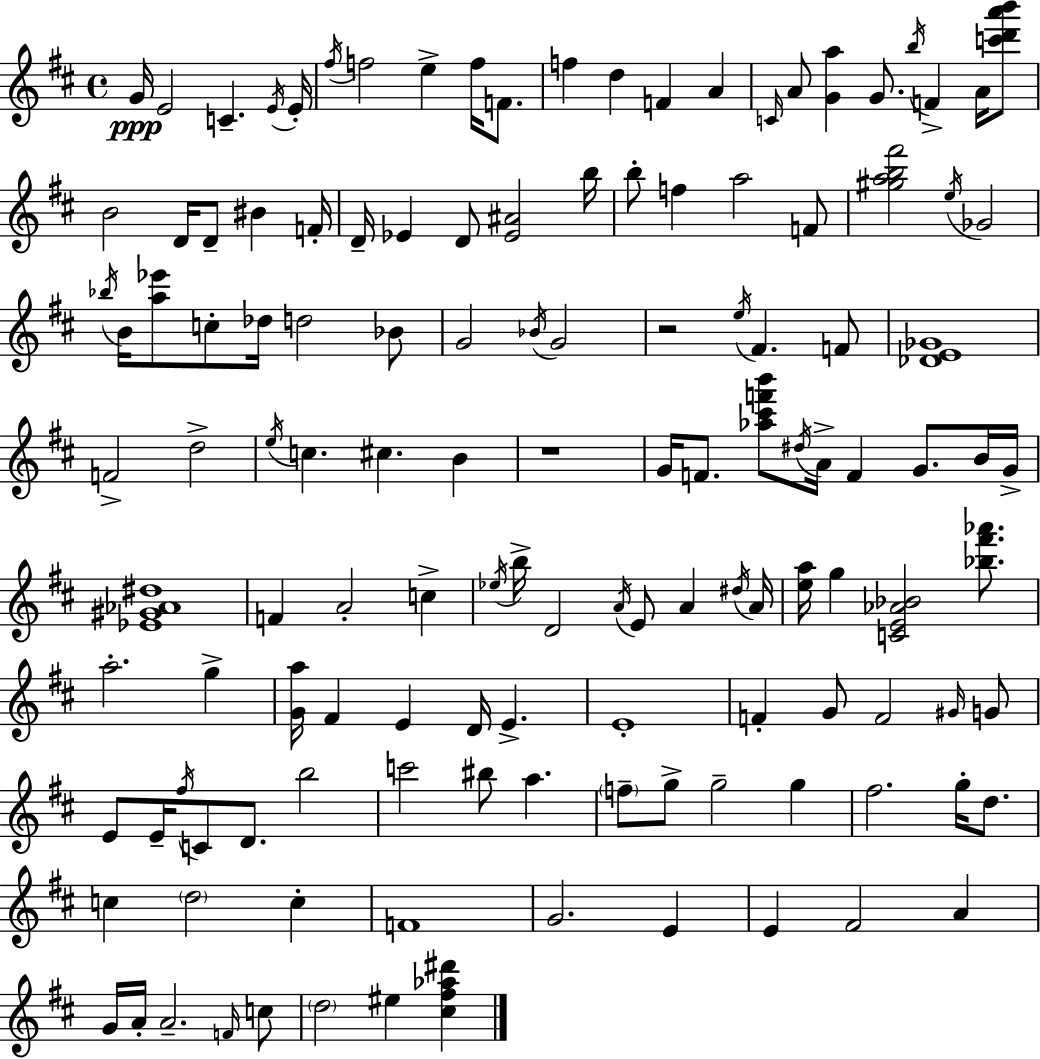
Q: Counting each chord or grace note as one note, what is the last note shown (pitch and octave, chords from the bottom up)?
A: [C#5,F#5,Ab5,D#6]